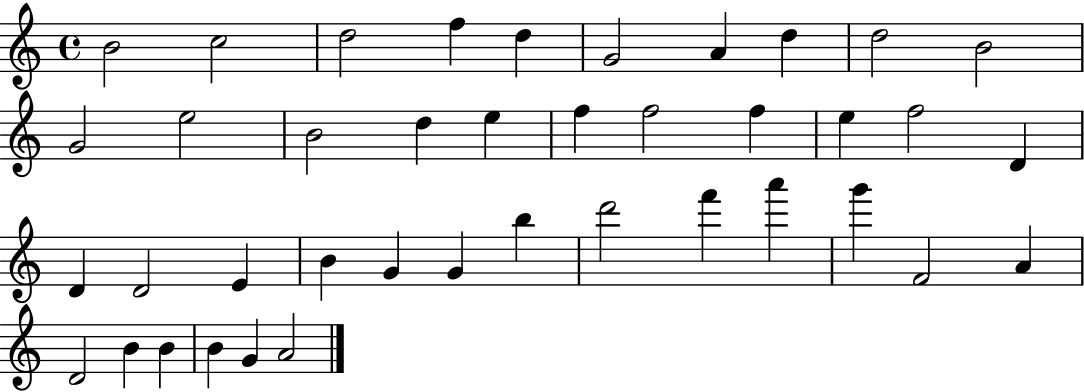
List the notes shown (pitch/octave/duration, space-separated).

B4/h C5/h D5/h F5/q D5/q G4/h A4/q D5/q D5/h B4/h G4/h E5/h B4/h D5/q E5/q F5/q F5/h F5/q E5/q F5/h D4/q D4/q D4/h E4/q B4/q G4/q G4/q B5/q D6/h F6/q A6/q G6/q F4/h A4/q D4/h B4/q B4/q B4/q G4/q A4/h